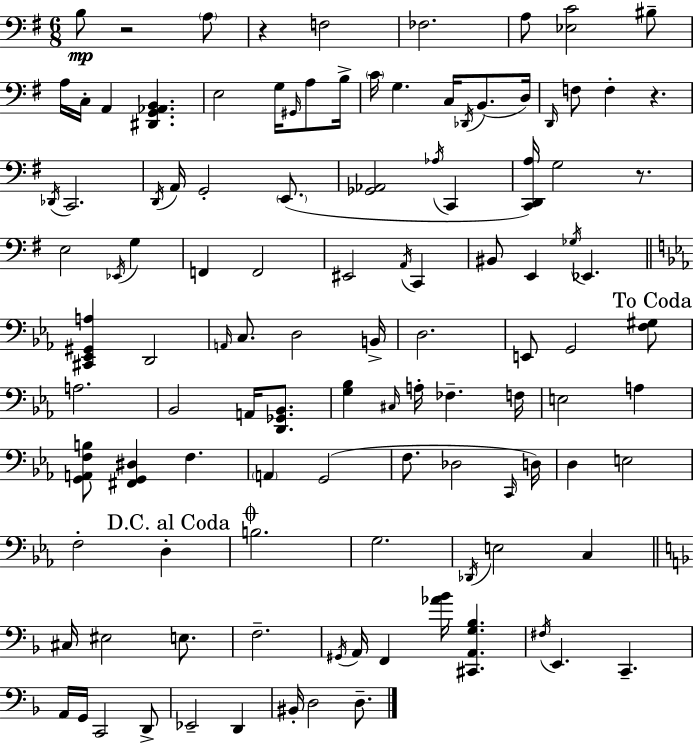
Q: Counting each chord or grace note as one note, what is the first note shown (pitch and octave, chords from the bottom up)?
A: B3